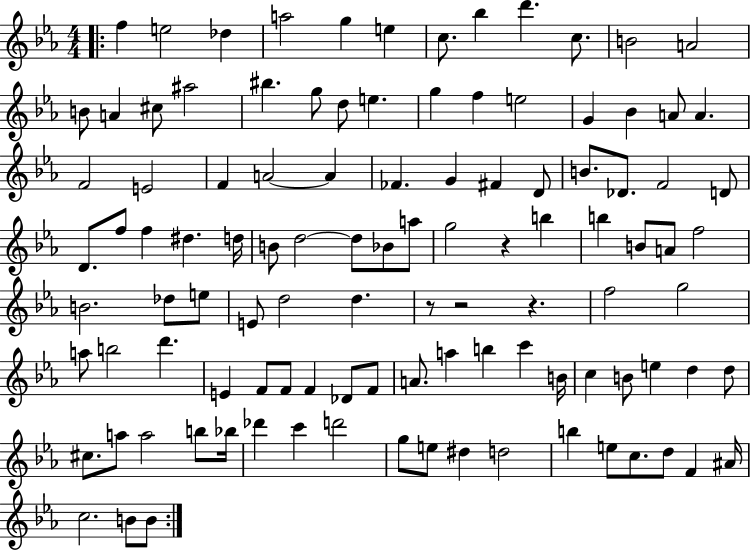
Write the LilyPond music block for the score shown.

{
  \clef treble
  \numericTimeSignature
  \time 4/4
  \key ees \major
  \repeat volta 2 { \bar ".|:" f''4 e''2 des''4 | a''2 g''4 e''4 | c''8. bes''4 d'''4. c''8. | b'2 a'2 | \break b'8 a'4 cis''8 ais''2 | bis''4. g''8 d''8 e''4. | g''4 f''4 e''2 | g'4 bes'4 a'8 a'4. | \break f'2 e'2 | f'4 a'2~ a'4 | fes'4. g'4 fis'4 d'8 | b'8. des'8. f'2 d'8 | \break d'8. f''8 f''4 dis''4. d''16 | b'8 d''2~ d''8 bes'8 a''8 | g''2 r4 b''4 | b''4 b'8 a'8 f''2 | \break b'2. des''8 e''8 | e'8 d''2 d''4. | r8 r2 r4. | f''2 g''2 | \break a''8 b''2 d'''4. | e'4 f'8 f'8 f'4 des'8 f'8 | a'8. a''4 b''4 c'''4 b'16 | c''4 b'8 e''4 d''4 d''8 | \break cis''8. a''8 a''2 b''8 bes''16 | des'''4 c'''4 d'''2 | g''8 e''8 dis''4 d''2 | b''4 e''8 c''8. d''8 f'4 ais'16 | \break c''2. b'8 b'8 | }
}